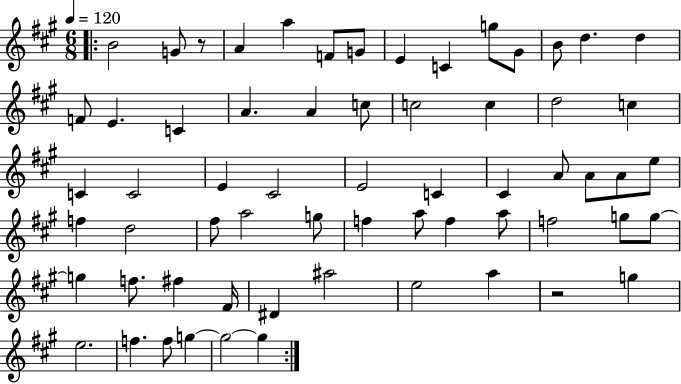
{
  \clef treble
  \numericTimeSignature
  \time 6/8
  \key a \major
  \tempo 4 = 120
  \repeat volta 2 { \bar ".|:" b'2 g'8 r8 | a'4 a''4 f'8 g'8 | e'4 c'4 g''8 gis'8 | b'8 d''4. d''4 | \break f'8 e'4. c'4 | a'4. a'4 c''8 | c''2 c''4 | d''2 c''4 | \break c'4 c'2 | e'4 cis'2 | e'2 c'4 | cis'4 a'8 a'8 a'8 e''8 | \break f''4 d''2 | fis''8 a''2 g''8 | f''4 a''8 f''4 a''8 | f''2 g''8 g''8~ | \break g''4 f''8. fis''4 fis'16 | dis'4 ais''2 | e''2 a''4 | r2 g''4 | \break e''2. | f''4. f''8 g''4~ | g''2~ g''4 | }
}